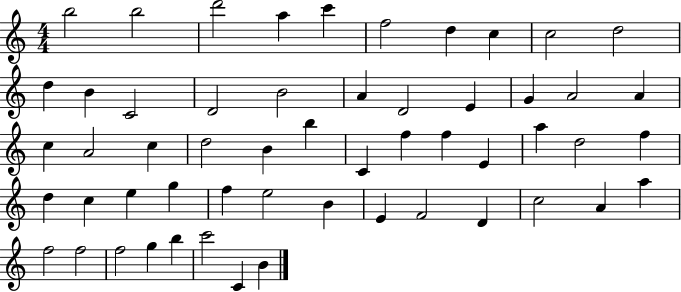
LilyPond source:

{
  \clef treble
  \numericTimeSignature
  \time 4/4
  \key c \major
  b''2 b''2 | d'''2 a''4 c'''4 | f''2 d''4 c''4 | c''2 d''2 | \break d''4 b'4 c'2 | d'2 b'2 | a'4 d'2 e'4 | g'4 a'2 a'4 | \break c''4 a'2 c''4 | d''2 b'4 b''4 | c'4 f''4 f''4 e'4 | a''4 d''2 f''4 | \break d''4 c''4 e''4 g''4 | f''4 e''2 b'4 | e'4 f'2 d'4 | c''2 a'4 a''4 | \break f''2 f''2 | f''2 g''4 b''4 | c'''2 c'4 b'4 | \bar "|."
}